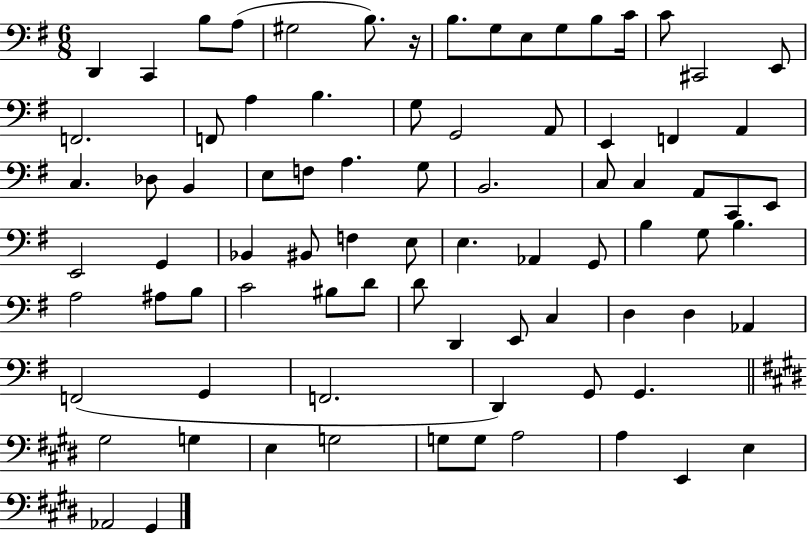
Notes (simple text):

D2/q C2/q B3/e A3/e G#3/h B3/e. R/s B3/e. G3/e E3/e G3/e B3/e C4/s C4/e C#2/h E2/e F2/h. F2/e A3/q B3/q. G3/e G2/h A2/e E2/q F2/q A2/q C3/q. Db3/e B2/q E3/e F3/e A3/q. G3/e B2/h. C3/e C3/q A2/e C2/e E2/e E2/h G2/q Bb2/q B#2/e F3/q E3/e E3/q. Ab2/q G2/e B3/q G3/e B3/q. A3/h A#3/e B3/e C4/h B#3/e D4/e D4/e D2/q E2/e C3/q D3/q D3/q Ab2/q F2/h G2/q F2/h. D2/q G2/e G2/q. G#3/h G3/q E3/q G3/h G3/e G3/e A3/h A3/q E2/q E3/q Ab2/h G#2/q